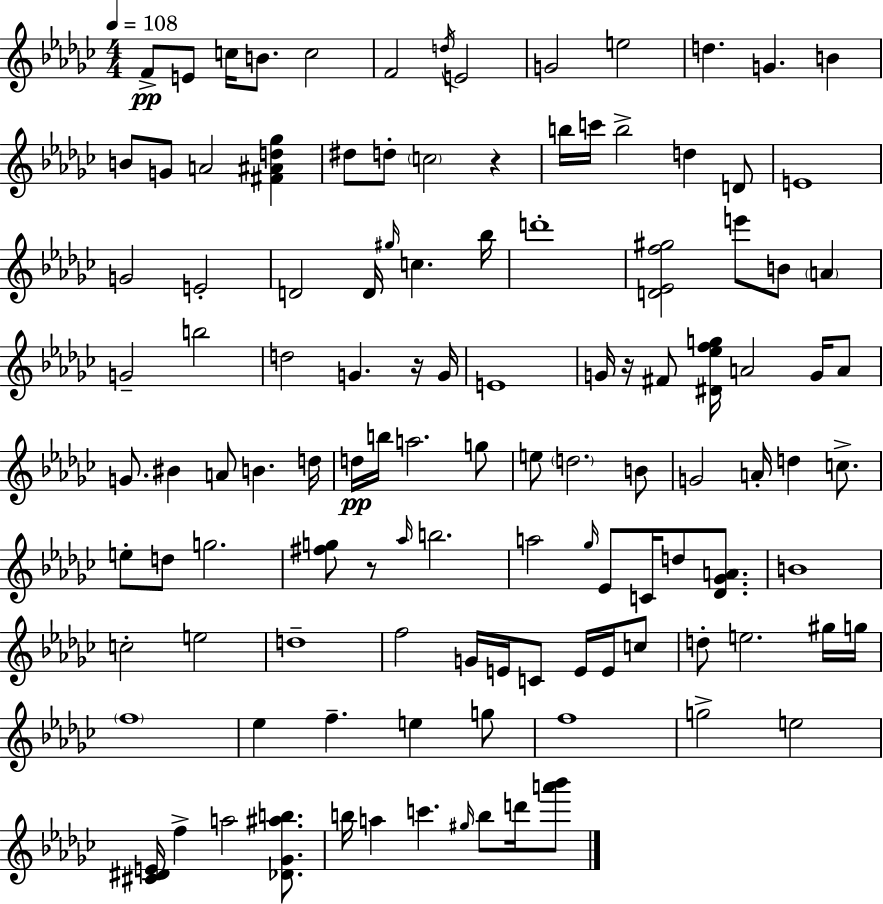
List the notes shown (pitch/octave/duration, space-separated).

F4/e E4/e C5/s B4/e. C5/h F4/h {D5/s} E4/h G4/h E5/h D5/q. G4/q. B4/q B4/e G4/e A4/h [F#4,A#4,D5,Gb5]/q D#5/e D5/e C5/h R/q B5/s C6/s B5/h D5/q D4/e E4/w G4/h E4/h D4/h D4/s {G#5/s} C5/q. Bb5/s D6/w [D4,Eb4,F5,G#5]/h E6/e B4/e A4/q G4/h B5/h D5/h G4/q. R/s G4/s E4/w G4/s R/s F#4/e [D#4,Eb5,F5,G5]/s A4/h G4/s A4/e G4/e. B#4/q A4/e B4/q. D5/s D5/s B5/s A5/h. G5/e E5/e D5/h. B4/e G4/h A4/s D5/q C5/e. E5/e D5/e G5/h. [F#5,G5]/e R/e {Ab5/s} B5/h. A5/h {Gb5/s} Eb4/e C4/s D5/e [Db4,Gb4,A4]/e. B4/w C5/h E5/h D5/w F5/h G4/s E4/s C4/e E4/s E4/s C5/e D5/e E5/h. G#5/s G5/s F5/w Eb5/q F5/q. E5/q G5/e F5/w G5/h E5/h [C#4,D#4,E4]/s F5/q A5/h [Db4,Gb4,A#5,B5]/e. B5/s A5/q C6/q. {G#5/s} B5/e D6/s [A6,Bb6]/e